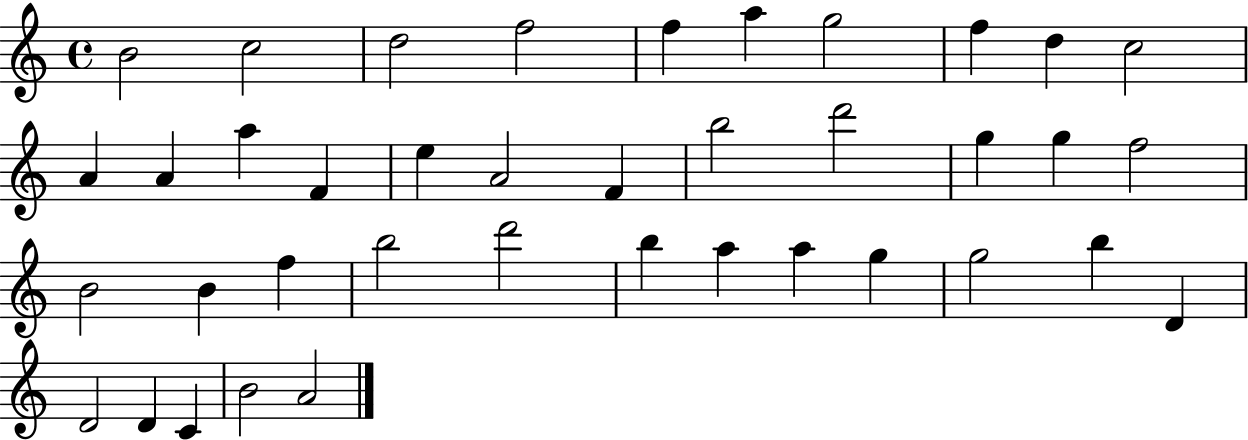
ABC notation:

X:1
T:
M:C
L:1/8
K:C
B4 c4 | d4 f4 | f2 a2 g4 | f2 d2 c4 |
A2 A2 a2 F2 | e2 A4 F2 | b4 d'4 | g2 g2 f4 |
B4 B2 f2 | b4 d'4 | b2 a2 a2 g2 | g4 b2 D2 |
D4 D2 C2 | B4 A4 |]